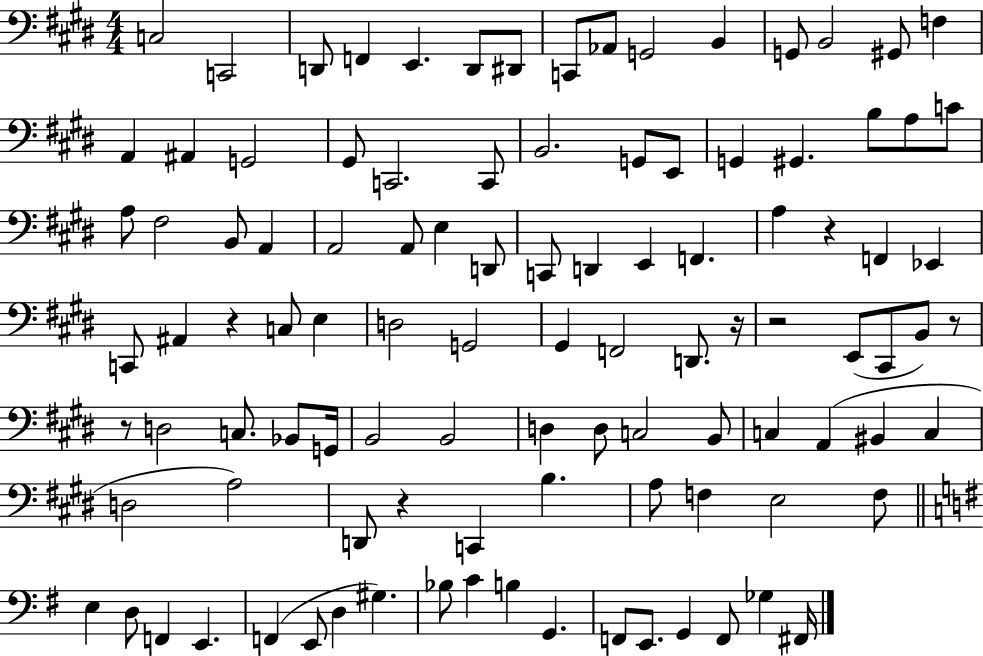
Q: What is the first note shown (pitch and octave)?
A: C3